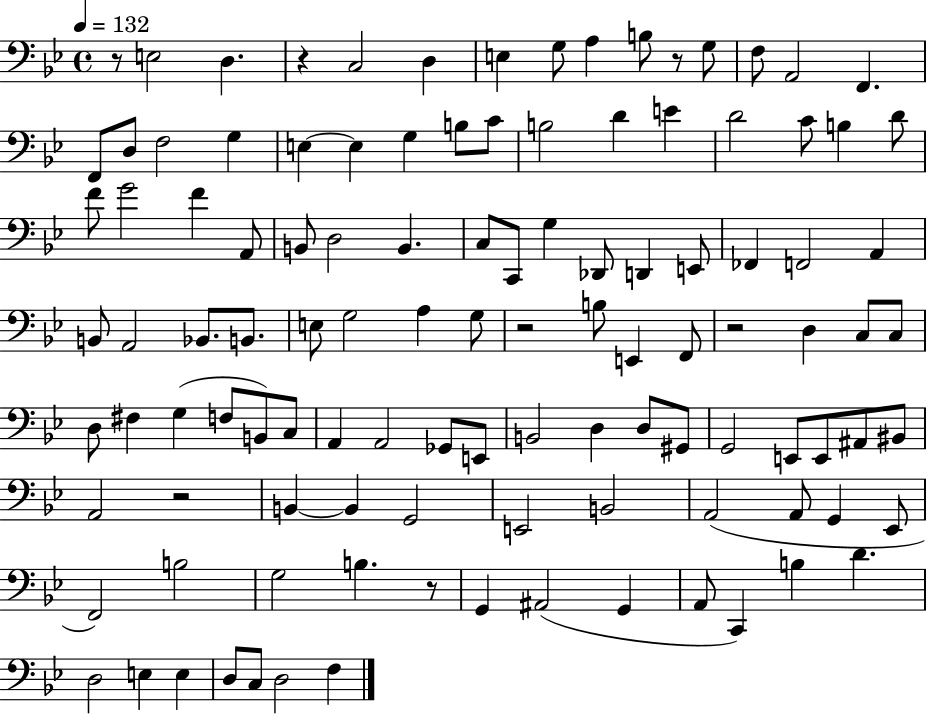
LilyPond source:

{
  \clef bass
  \time 4/4
  \defaultTimeSignature
  \key bes \major
  \tempo 4 = 132
  r8 e2 d4. | r4 c2 d4 | e4 g8 a4 b8 r8 g8 | f8 a,2 f,4. | \break f,8 d8 f2 g4 | e4~ e4 g4 b8 c'8 | b2 d'4 e'4 | d'2 c'8 b4 d'8 | \break f'8 g'2 f'4 a,8 | b,8 d2 b,4. | c8 c,8 g4 des,8 d,4 e,8 | fes,4 f,2 a,4 | \break b,8 a,2 bes,8. b,8. | e8 g2 a4 g8 | r2 b8 e,4 f,8 | r2 d4 c8 c8 | \break d8 fis4 g4( f8 b,8) c8 | a,4 a,2 ges,8 e,8 | b,2 d4 d8 gis,8 | g,2 e,8 e,8 ais,8 bis,8 | \break a,2 r2 | b,4~ b,4 g,2 | e,2 b,2 | a,2( a,8 g,4 ees,8 | \break f,2) b2 | g2 b4. r8 | g,4 ais,2( g,4 | a,8 c,4) b4 d'4. | \break d2 e4 e4 | d8 c8 d2 f4 | \bar "|."
}